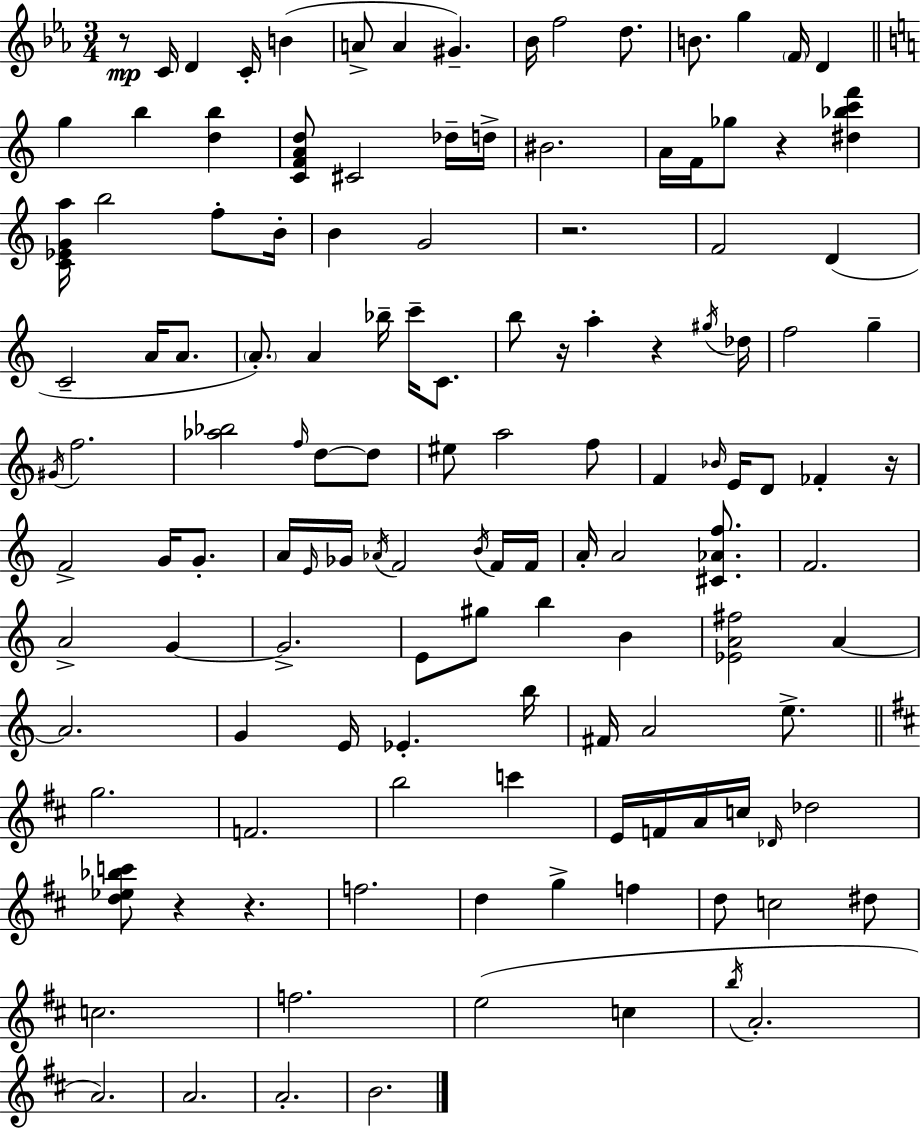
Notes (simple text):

R/e C4/s D4/q C4/s B4/q A4/e A4/q G#4/q. Bb4/s F5/h D5/e. B4/e. G5/q F4/s D4/q G5/q B5/q [D5,B5]/q [C4,F4,A4,D5]/e C#4/h Db5/s D5/s B#4/h. A4/s F4/s Gb5/e R/q [D#5,Bb5,C6,F6]/q [C4,Eb4,G4,A5]/s B5/h F5/e B4/s B4/q G4/h R/h. F4/h D4/q C4/h A4/s A4/e. A4/e. A4/q Bb5/s C6/s C4/e. B5/e R/s A5/q R/q {G#5/s} Db5/s F5/h G5/q {G#4/s} F5/h. [Ab5,Bb5]/h {F5/s} D5/e D5/e E#5/e A5/h F5/e F4/q {Bb4/s} E4/s D4/e Fb4/q R/s F4/h G4/s G4/e. A4/s {E4/s} Gb4/s {Ab4/s} F4/h {B4/s} F4/s F4/s A4/s A4/h [C#4,Ab4,F5]/e. F4/h. A4/h G4/q G4/h. E4/e G#5/e B5/q B4/q [Eb4,A4,F#5]/h A4/q A4/h. G4/q E4/s Eb4/q. B5/s F#4/s A4/h E5/e. G5/h. F4/h. B5/h C6/q E4/s F4/s A4/s C5/s {Db4/s} Db5/h [D5,Eb5,Bb5,C6]/e R/q R/q. F5/h. D5/q G5/q F5/q D5/e C5/h D#5/e C5/h. F5/h. E5/h C5/q {B5/s} A4/h. A4/h. A4/h. A4/h. B4/h.